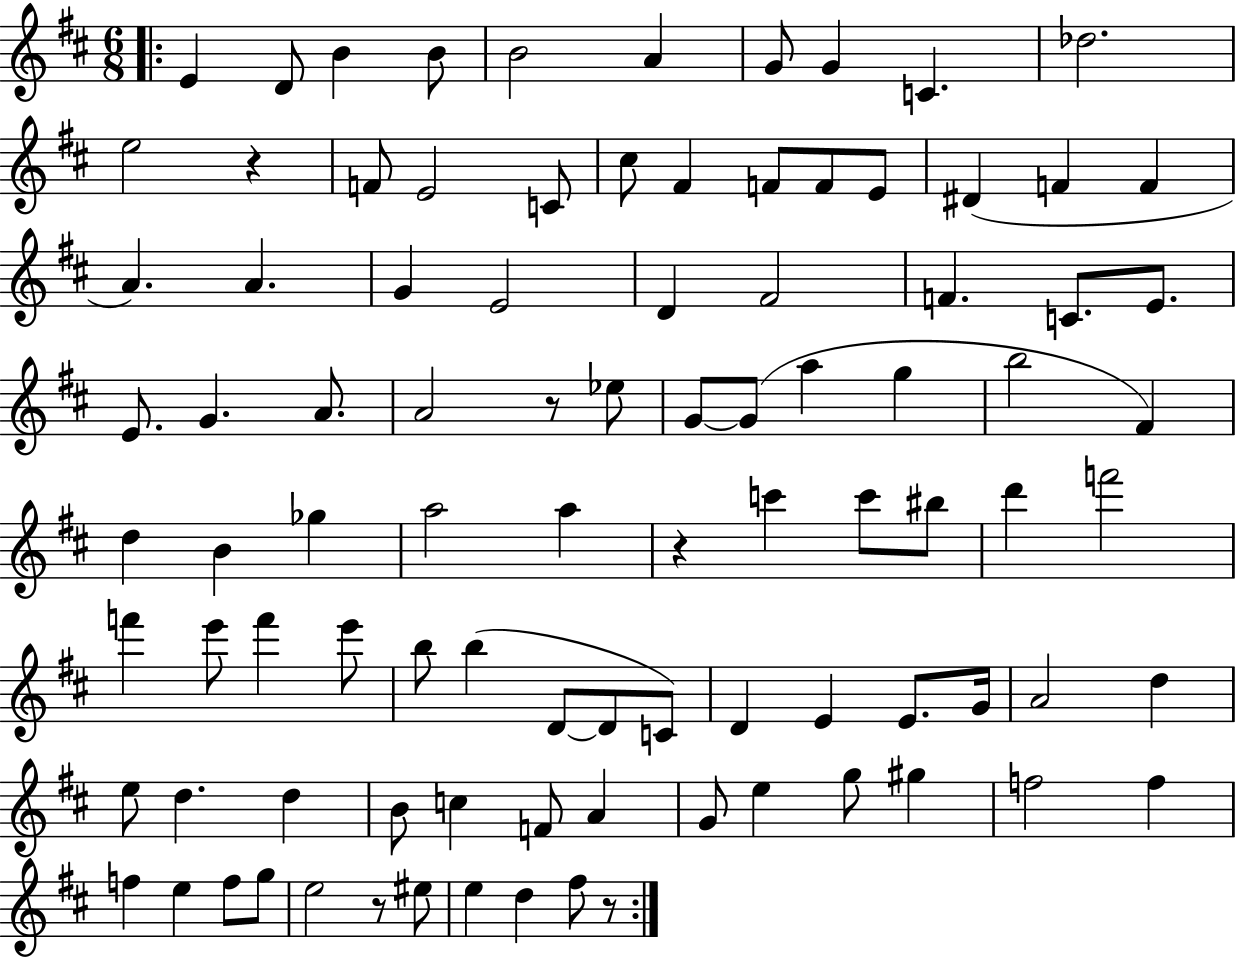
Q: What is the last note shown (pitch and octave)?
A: F#5